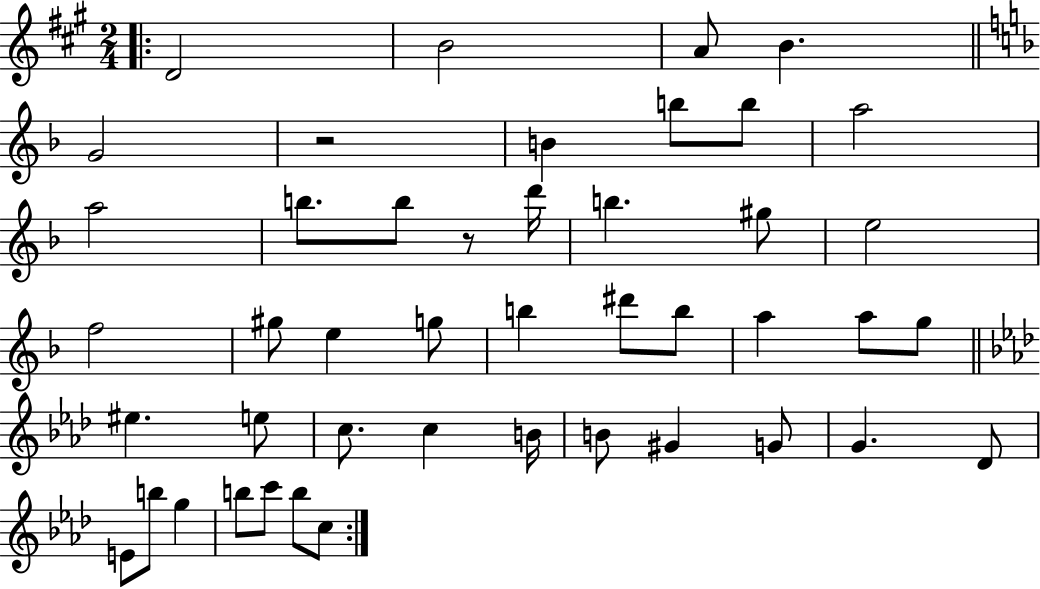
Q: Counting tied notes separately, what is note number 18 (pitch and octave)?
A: G#5